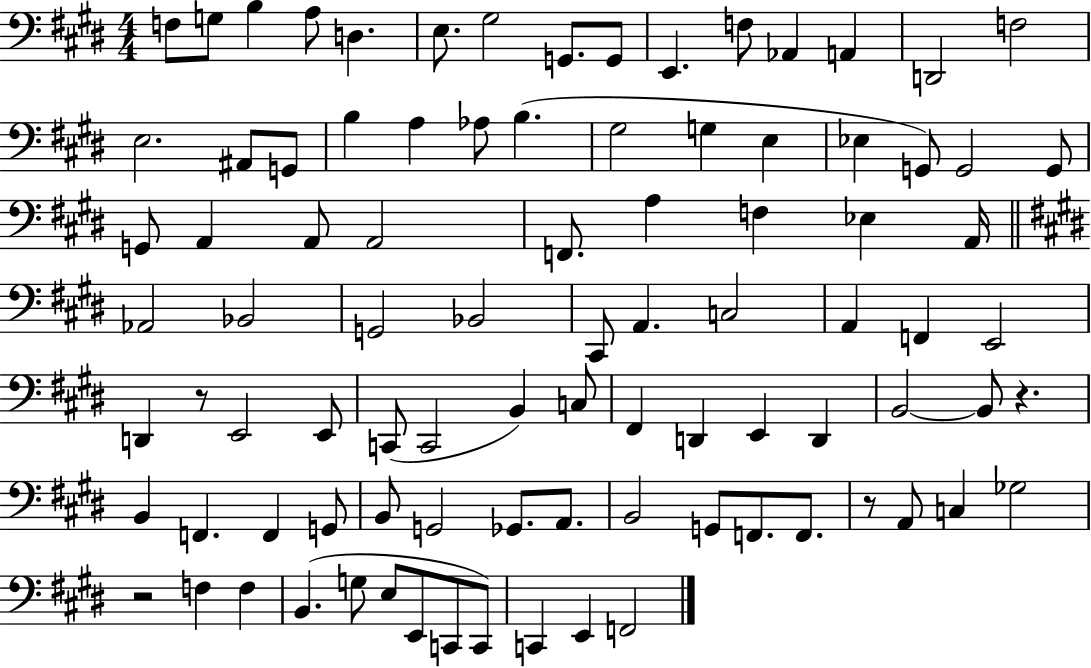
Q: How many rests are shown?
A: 4